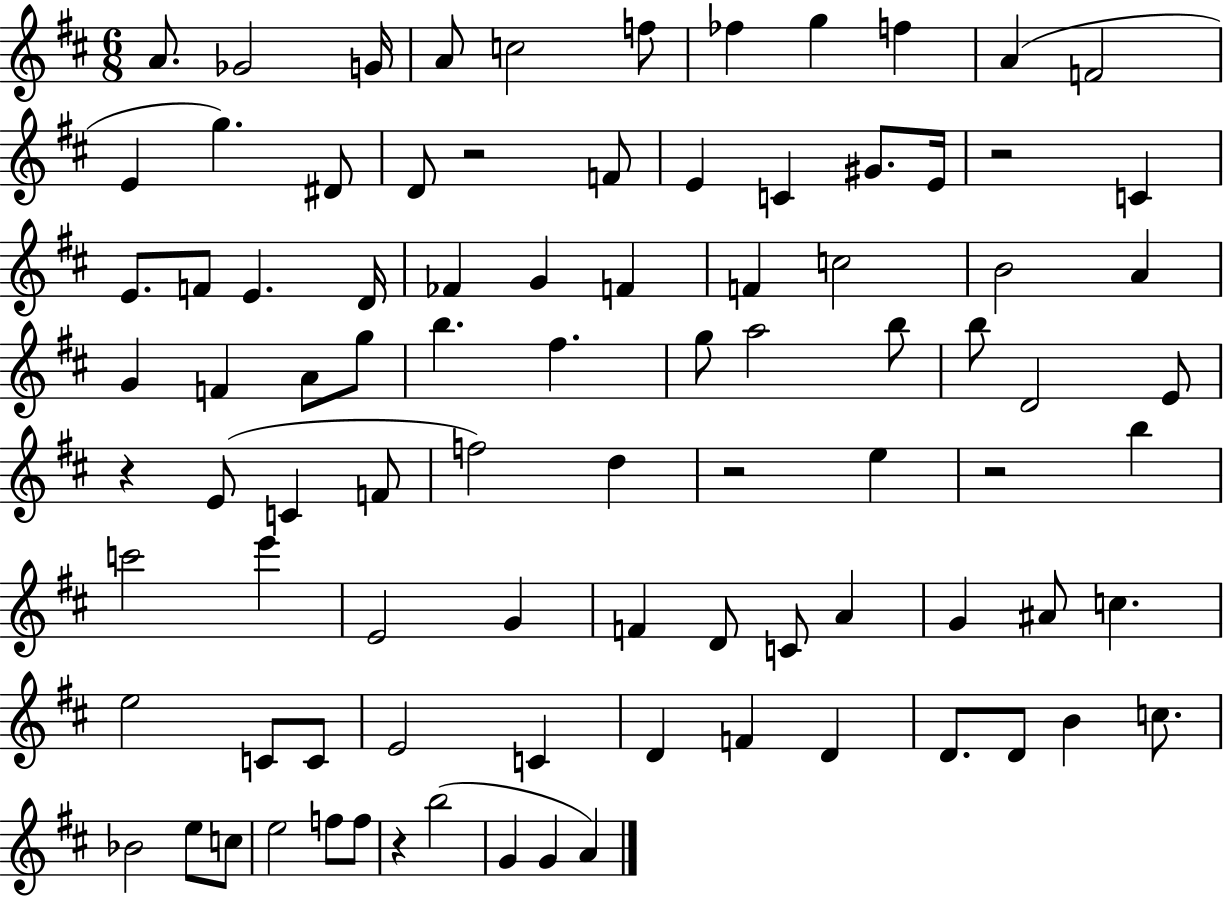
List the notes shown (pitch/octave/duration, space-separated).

A4/e. Gb4/h G4/s A4/e C5/h F5/e Fb5/q G5/q F5/q A4/q F4/h E4/q G5/q. D#4/e D4/e R/h F4/e E4/q C4/q G#4/e. E4/s R/h C4/q E4/e. F4/e E4/q. D4/s Fb4/q G4/q F4/q F4/q C5/h B4/h A4/q G4/q F4/q A4/e G5/e B5/q. F#5/q. G5/e A5/h B5/e B5/e D4/h E4/e R/q E4/e C4/q F4/e F5/h D5/q R/h E5/q R/h B5/q C6/h E6/q E4/h G4/q F4/q D4/e C4/e A4/q G4/q A#4/e C5/q. E5/h C4/e C4/e E4/h C4/q D4/q F4/q D4/q D4/e. D4/e B4/q C5/e. Bb4/h E5/e C5/e E5/h F5/e F5/e R/q B5/h G4/q G4/q A4/q